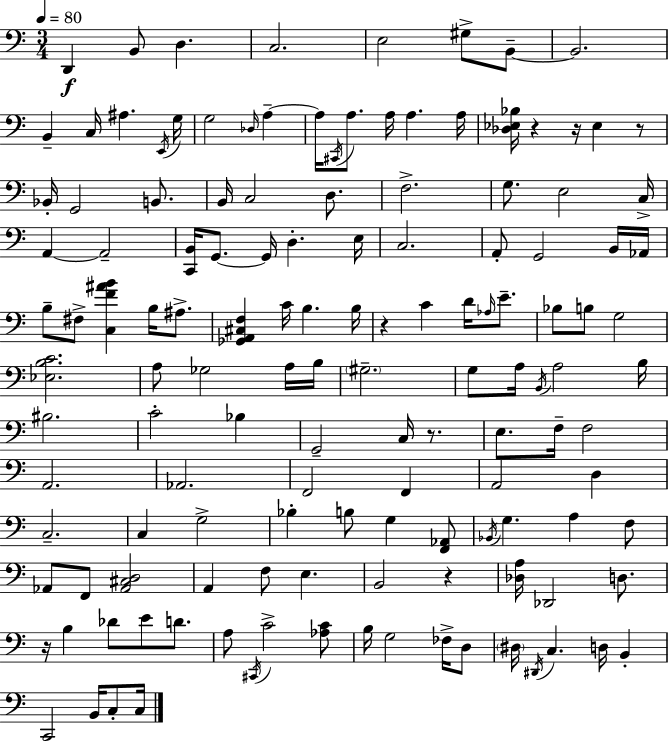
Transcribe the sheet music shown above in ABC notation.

X:1
T:
M:3/4
L:1/8
Q:1/4=80
K:C clef=bass
!f!D,,2 B,, D,3 | C,6 | E,4 !accent!^G, !tenuto!B,,- | B,,6 |
!tenuto!B,,2 C,/2 ^A,3 {/E,,/2} G,/2 | G,4 {_D,/2} !tenuto!A,2- | A,/2 {/^C,,/2} A,3/2 A,/2 A,3 A,/2 | [_D,_E,_B,]/2 z2 z/2 _E,2 z |
._B,,/2 G,,4 =B,,3/2 | B,,/2 C,4 D,3/2 | !accent!F,6 | G,3/2 E,4 !accent!C,/2 |
A,,2- !tenuto!A,,4 | [C,,B,,]/2 G,,3/2- G,,/2 .D,3 E,/2 | C,6 | .A,, G,,4 B,,/2 _A,,/2 |
!tenuto!B, !accent!^F, [C,=F^AB]2 B,/2 !accent!^A,3/2 | [_G,,A,,^C,F,]2 =C/2 B,3 B,/2 | z2 C2 D/2 {_A,/2} !tenuto!E3/2 | _B, =B, G,4 |
[_E,B,C]6 | A, _G,4 A,/2 B,/2 | !tenuto!^G,6 | G, A,/2 {/B,,/2} A,4 B,/2 |
^B,6 | .C4 _B,2 | !tenuto!G,,4 C,/2 z3/2 | E,3/2 !tenuto!F,/2 F,4 |
A,,6 | _A,,6 | F,,4 F,,2 | A,,4 D,2 |
!tenuto!C,6 | C,2 !accent!G,4 | ._B,2 =B, G,2 [F,,_A,,] | {/_B,,/2} G,3 A,2 F, |
_A,, F,, [_A,,^C,D,]4 | A,,2 F, E,3 | B,,4 z2 | [_D,A,]/2 _D,,4 =D,3/2 |
z/2 B,2 _D E =D3/2 | A, {/^C,,/2} !accent!=C4 [_A,=C] | B,/2 G,4 !accent!_F,/2 D, | ^D,/2 {/^D,,/2} C,3 =D,/2 .B,,2 |
C,,4 B,,/2 .C, C,/2 |]